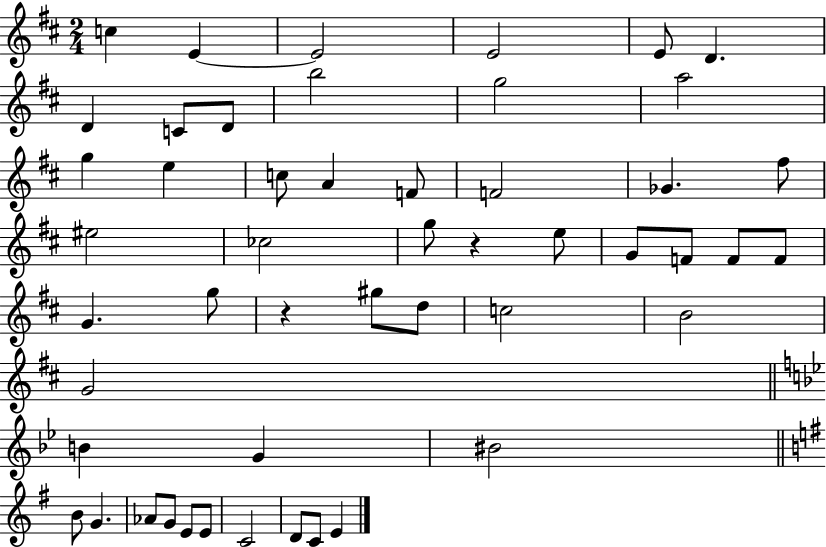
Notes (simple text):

C5/q E4/q E4/h E4/h E4/e D4/q. D4/q C4/e D4/e B5/h G5/h A5/h G5/q E5/q C5/e A4/q F4/e F4/h Gb4/q. F#5/e E#5/h Cb5/h G5/e R/q E5/e G4/e F4/e F4/e F4/e G4/q. G5/e R/q G#5/e D5/e C5/h B4/h G4/h B4/q G4/q B#4/h B4/e G4/q. Ab4/e G4/e E4/e E4/e C4/h D4/e C4/e E4/q